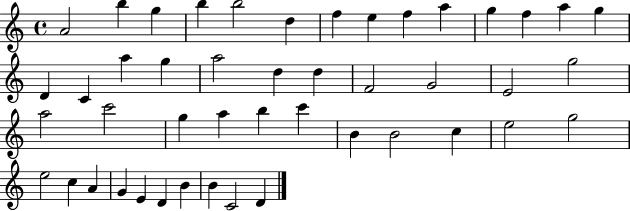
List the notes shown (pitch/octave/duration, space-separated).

A4/h B5/q G5/q B5/q B5/h D5/q F5/q E5/q F5/q A5/q G5/q F5/q A5/q G5/q D4/q C4/q A5/q G5/q A5/h D5/q D5/q F4/h G4/h E4/h G5/h A5/h C6/h G5/q A5/q B5/q C6/q B4/q B4/h C5/q E5/h G5/h E5/h C5/q A4/q G4/q E4/q D4/q B4/q B4/q C4/h D4/q